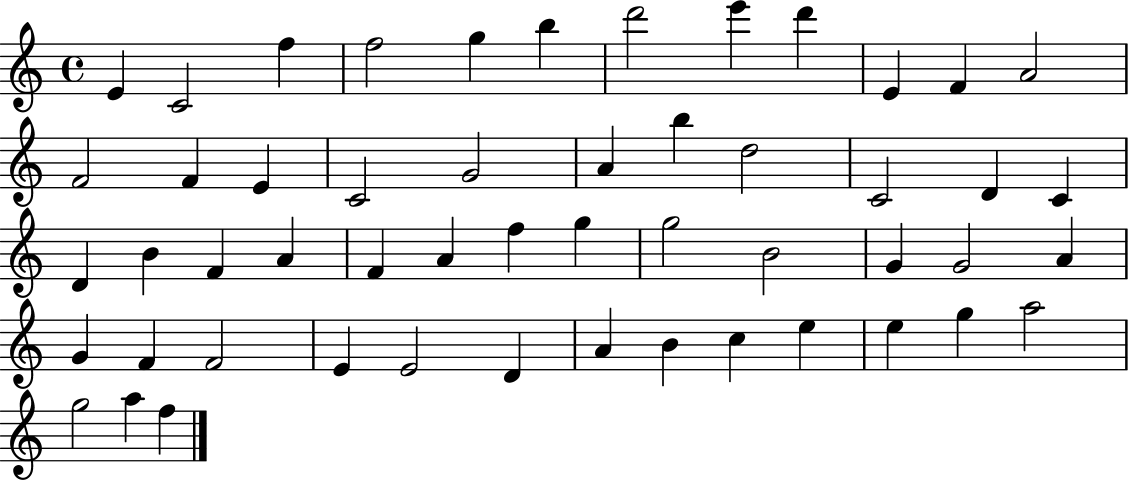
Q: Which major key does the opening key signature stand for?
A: C major